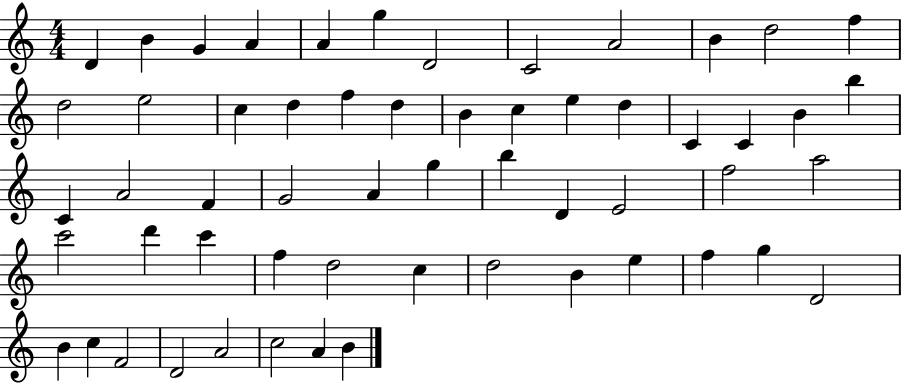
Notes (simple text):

D4/q B4/q G4/q A4/q A4/q G5/q D4/h C4/h A4/h B4/q D5/h F5/q D5/h E5/h C5/q D5/q F5/q D5/q B4/q C5/q E5/q D5/q C4/q C4/q B4/q B5/q C4/q A4/h F4/q G4/h A4/q G5/q B5/q D4/q E4/h F5/h A5/h C6/h D6/q C6/q F5/q D5/h C5/q D5/h B4/q E5/q F5/q G5/q D4/h B4/q C5/q F4/h D4/h A4/h C5/h A4/q B4/q